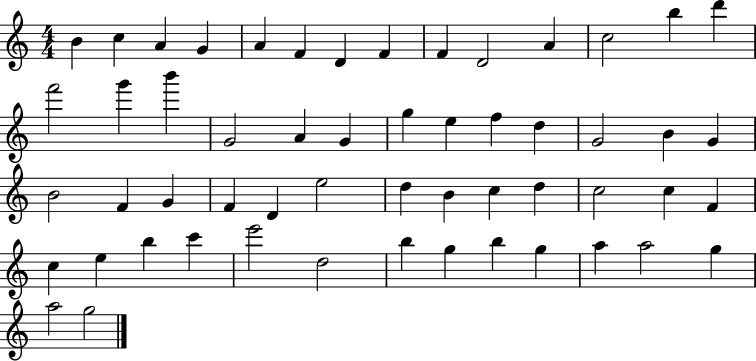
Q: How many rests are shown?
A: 0